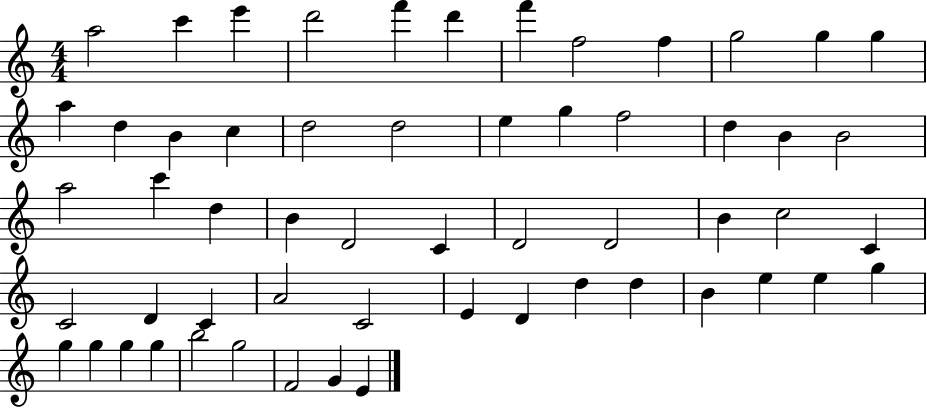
A5/h C6/q E6/q D6/h F6/q D6/q F6/q F5/h F5/q G5/h G5/q G5/q A5/q D5/q B4/q C5/q D5/h D5/h E5/q G5/q F5/h D5/q B4/q B4/h A5/h C6/q D5/q B4/q D4/h C4/q D4/h D4/h B4/q C5/h C4/q C4/h D4/q C4/q A4/h C4/h E4/q D4/q D5/q D5/q B4/q E5/q E5/q G5/q G5/q G5/q G5/q G5/q B5/h G5/h F4/h G4/q E4/q